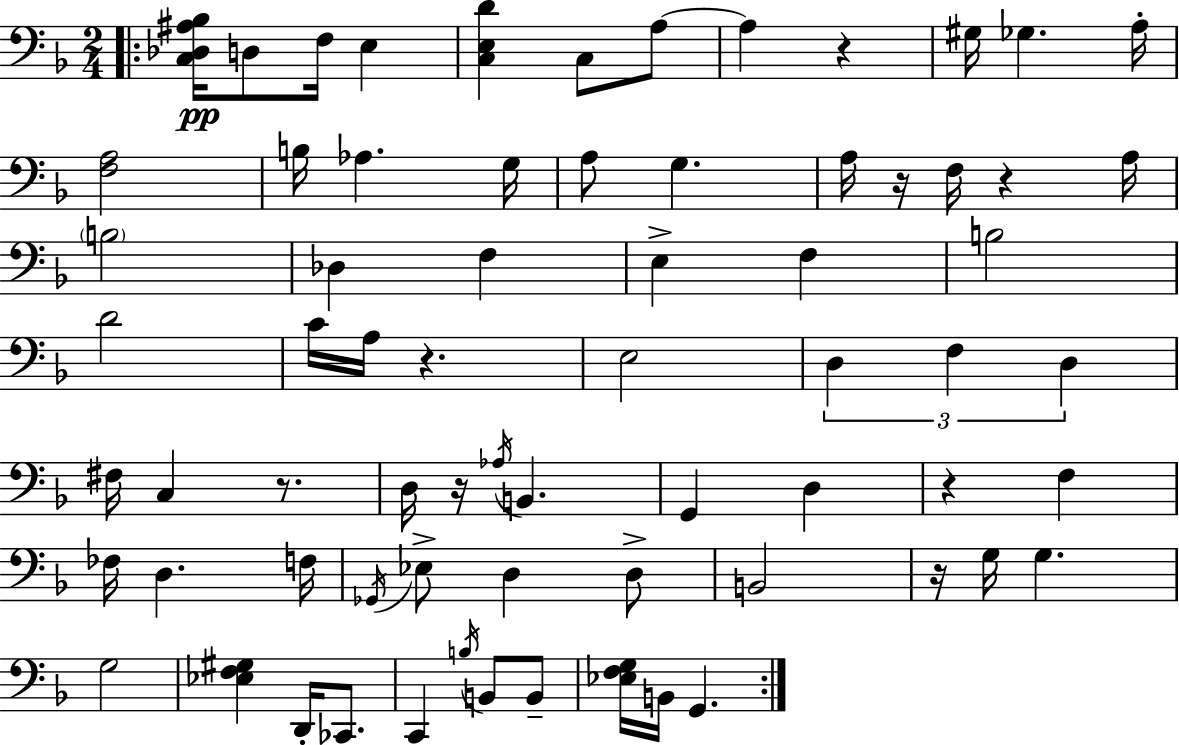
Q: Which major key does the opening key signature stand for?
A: F major